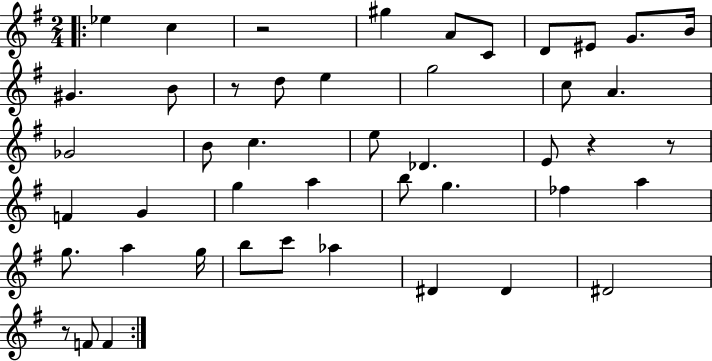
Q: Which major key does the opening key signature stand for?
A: G major